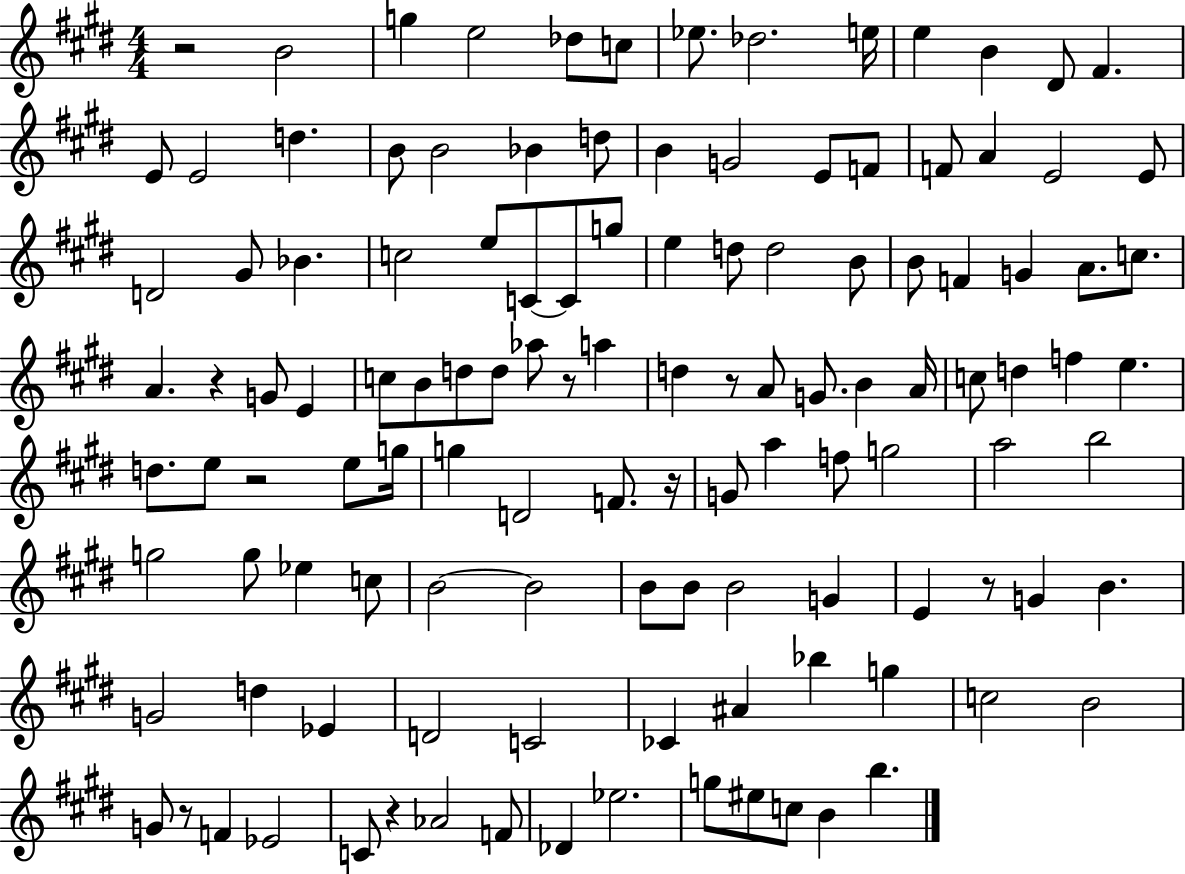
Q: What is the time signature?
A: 4/4